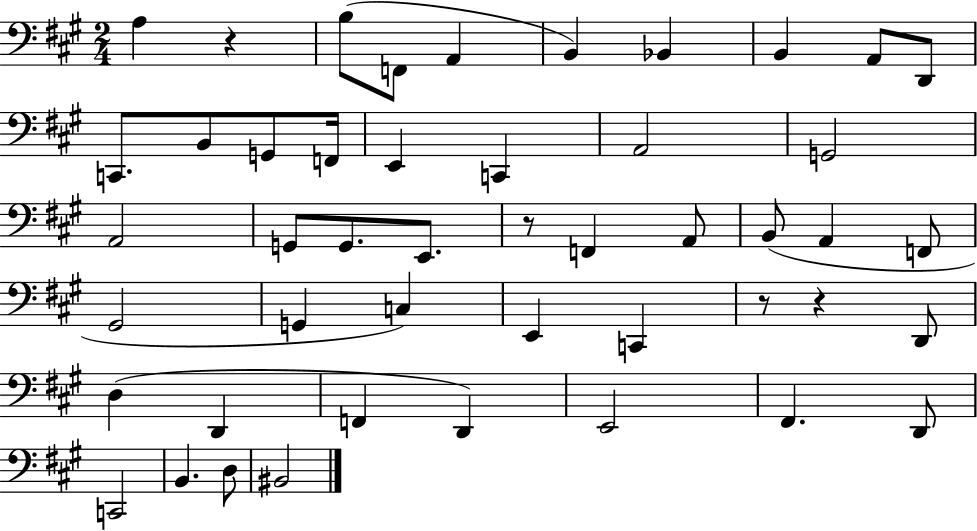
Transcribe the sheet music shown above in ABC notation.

X:1
T:
M:2/4
L:1/8
K:A clef=bass
A,2 z2 | (B, =F,, A,,2 | B,,2) _B,,2 | B,,2 A,, D,, |
=C,,3/2 B,, =G,, =F,,/2 | E,,2 =C,,2 | A,,4 | =G,,4 |
A,,4 | =G,, =G,,3/2 E,,3/2 | z =F,,2 A,, | (B,, A,,2 =F,, |
G,,4 | =G,,2 =C,2) | E,,2 =C,,2 | z z2 D,, |
(D,2 D,,2 | =F,,2 D,,2) | E,,4 | F,,3 D,, |
=C,,4 | B,,3 D, | ^B,,4 |]